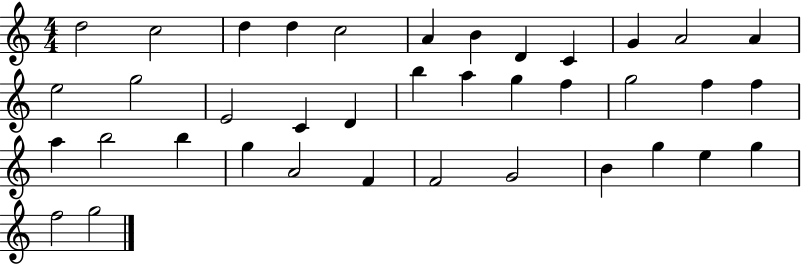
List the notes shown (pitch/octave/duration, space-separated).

D5/h C5/h D5/q D5/q C5/h A4/q B4/q D4/q C4/q G4/q A4/h A4/q E5/h G5/h E4/h C4/q D4/q B5/q A5/q G5/q F5/q G5/h F5/q F5/q A5/q B5/h B5/q G5/q A4/h F4/q F4/h G4/h B4/q G5/q E5/q G5/q F5/h G5/h